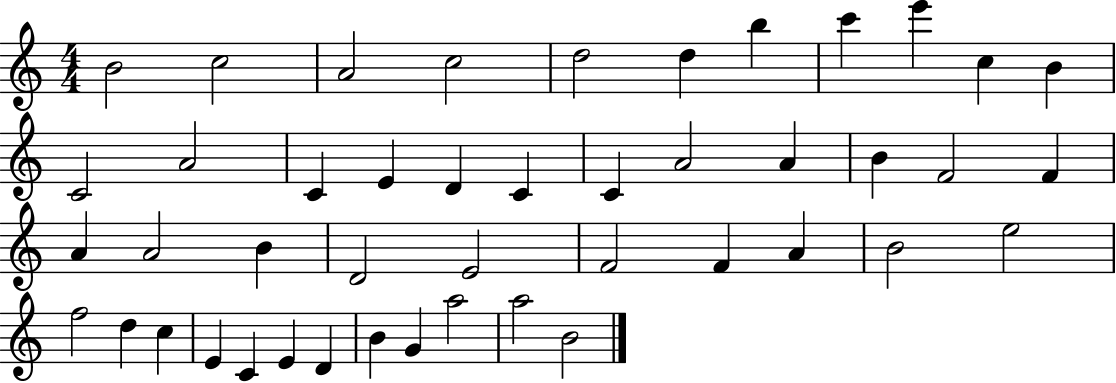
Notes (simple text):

B4/h C5/h A4/h C5/h D5/h D5/q B5/q C6/q E6/q C5/q B4/q C4/h A4/h C4/q E4/q D4/q C4/q C4/q A4/h A4/q B4/q F4/h F4/q A4/q A4/h B4/q D4/h E4/h F4/h F4/q A4/q B4/h E5/h F5/h D5/q C5/q E4/q C4/q E4/q D4/q B4/q G4/q A5/h A5/h B4/h